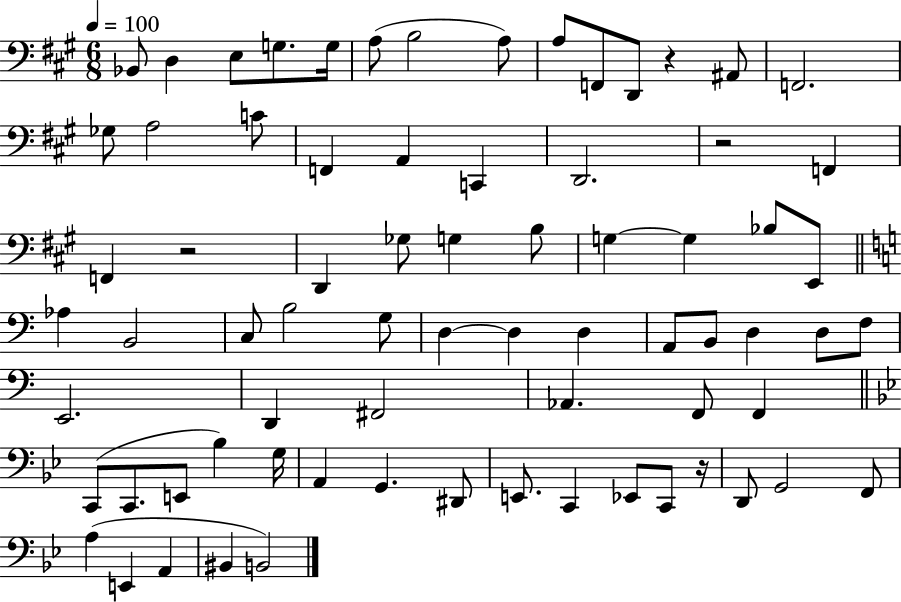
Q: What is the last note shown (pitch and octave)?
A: B2